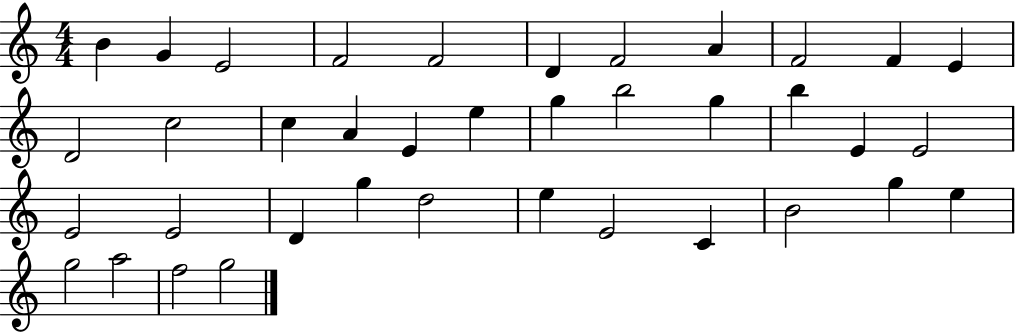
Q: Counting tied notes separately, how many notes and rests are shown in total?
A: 38